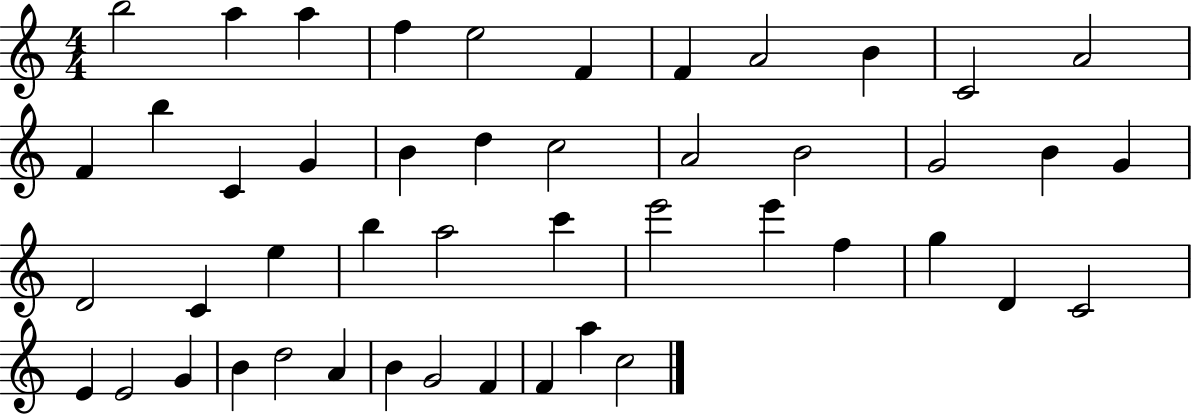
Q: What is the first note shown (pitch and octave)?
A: B5